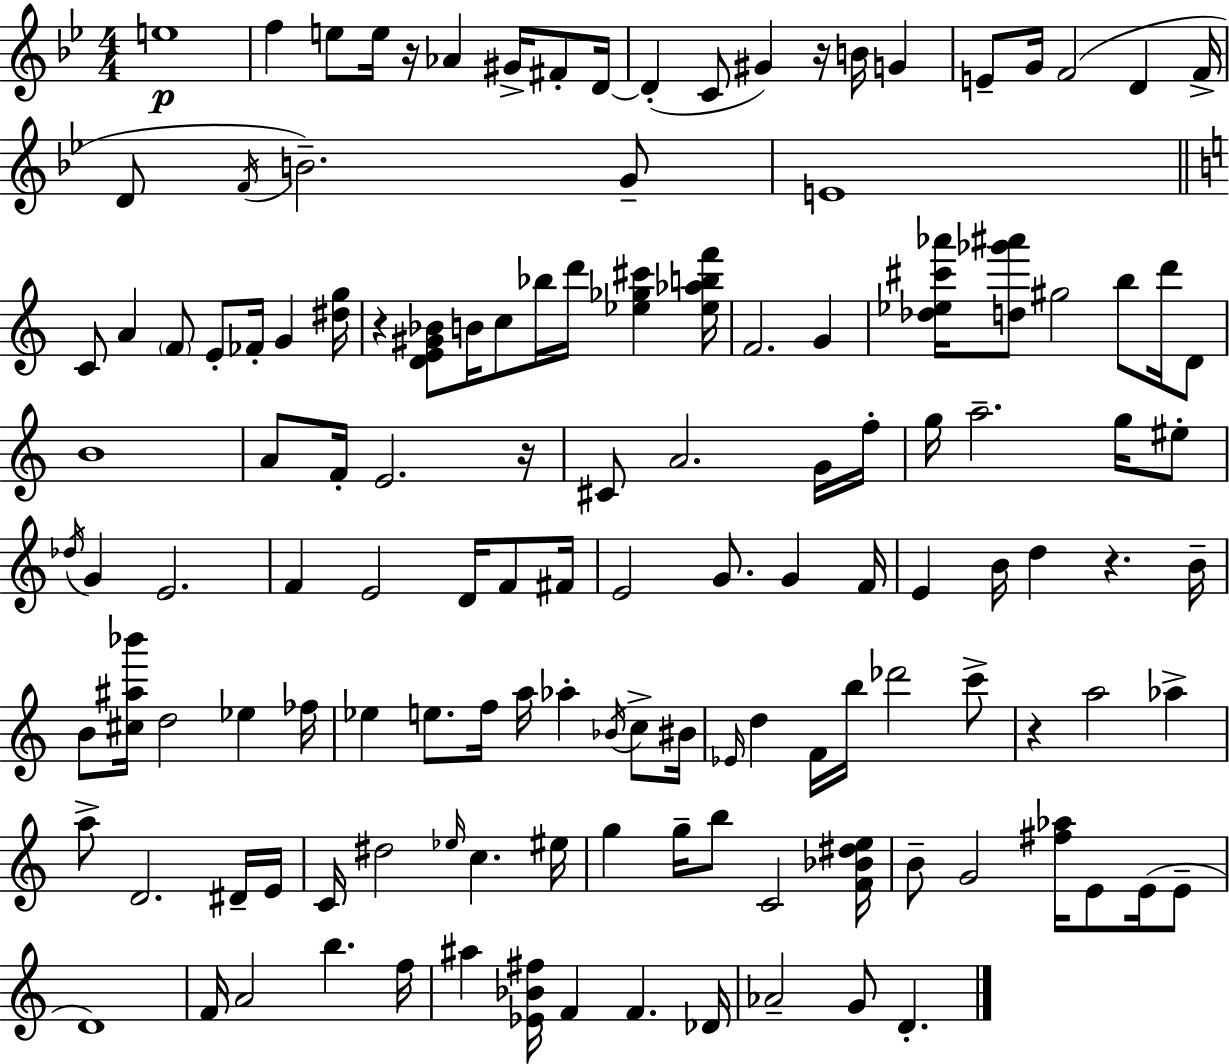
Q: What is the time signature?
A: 4/4